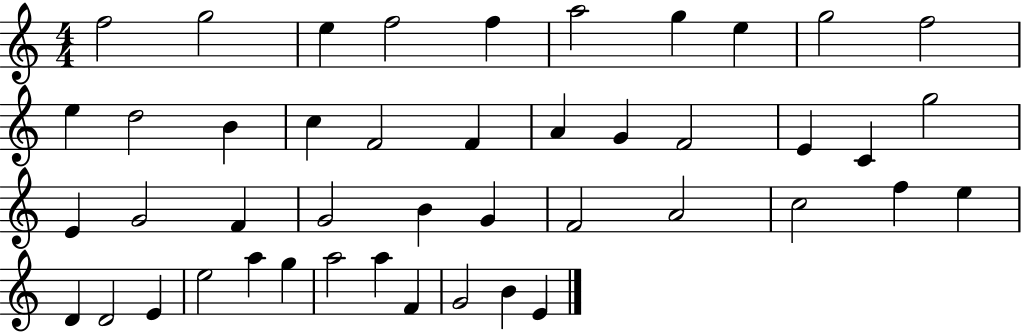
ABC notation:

X:1
T:
M:4/4
L:1/8
K:C
f4 g4 | e2 f4 f2 | a4 g2 e2 | g4 f4 |
e2 d4 B2 | c2 F4 F2 | A2 G2 F4 | E2 C2 g4 |
E2 G4 F2 | G4 B2 G2 | F4 A4 | c4 f2 e2 |
D2 D4 E2 | e4 a2 g2 | a4 a2 F2 | G4 B2 E2 |]